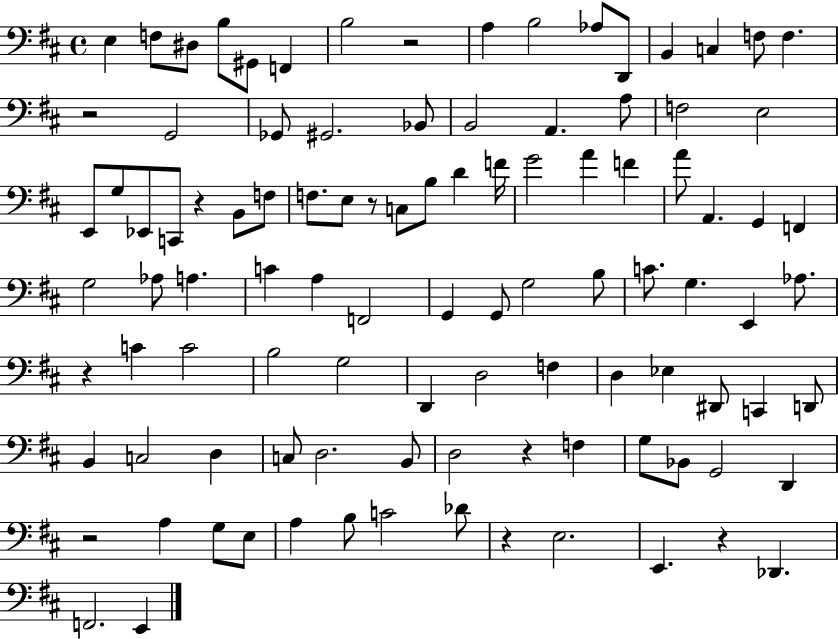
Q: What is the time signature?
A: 4/4